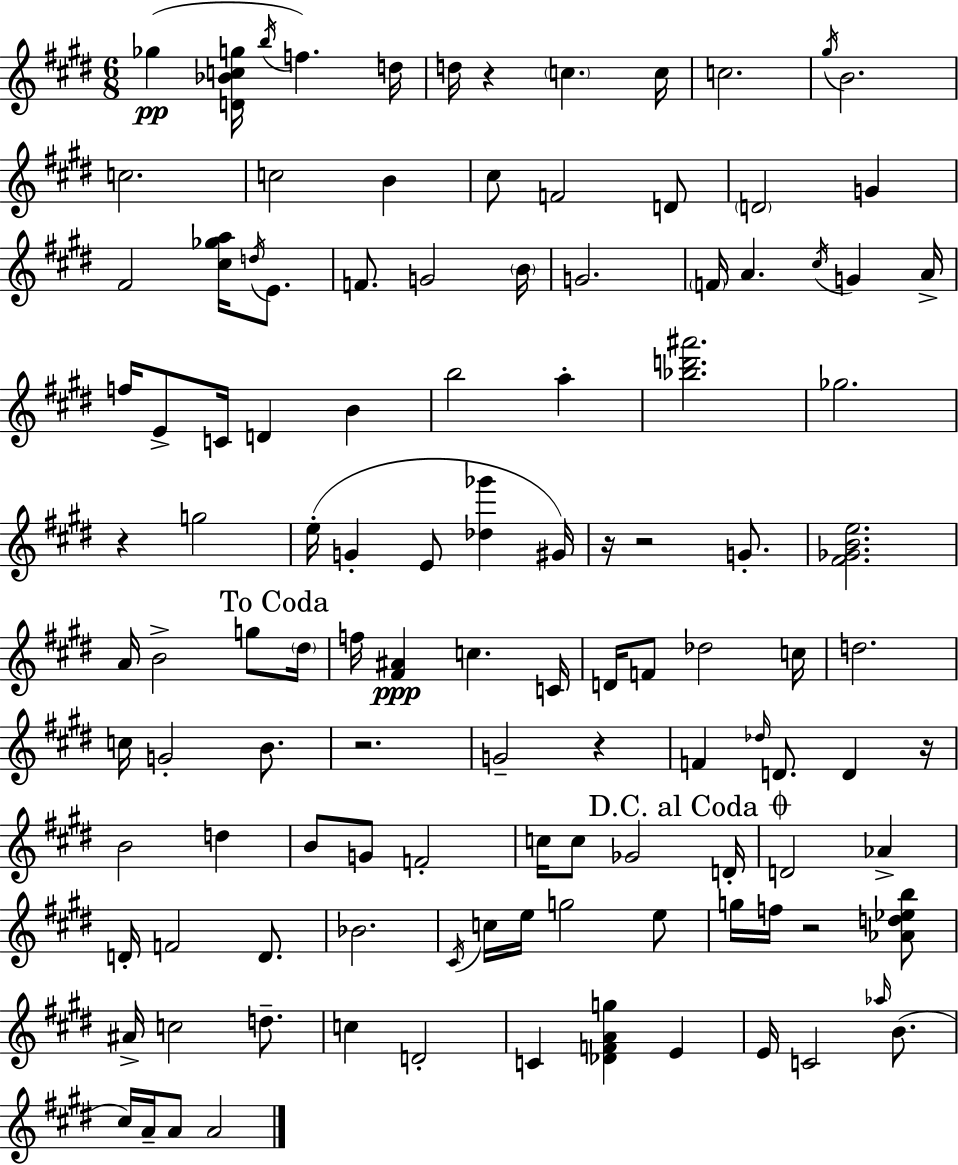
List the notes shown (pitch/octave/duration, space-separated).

Gb5/q [D4,Bb4,C5,G5]/s {B5/s} F5/q. D5/s D5/s R/q C5/q. C5/s C5/h. {G#5/s} B4/h. C5/h. C5/h B4/q C#5/e F4/h D4/e D4/h G4/q F#4/h [C#5,Gb5,A5]/s {D5/s} E4/e. F4/e. G4/h B4/s G4/h. F4/s A4/q. {C#5/s} G4/q A4/s F5/s E4/e C4/s D4/q B4/q B5/h A5/q [Bb5,D6,A#6]/h. Gb5/h. R/q G5/h E5/s G4/q E4/e [Db5,Gb6]/q G#4/s R/s R/h G4/e. [F#4,Gb4,B4,E5]/h. A4/s B4/h G5/e D#5/s F5/s [F#4,A#4]/q C5/q. C4/s D4/s F4/e Db5/h C5/s D5/h. C5/s G4/h B4/e. R/h. G4/h R/q F4/q {Db5/s} D4/e. D4/q R/s B4/h D5/q B4/e G4/e F4/h C5/s C5/e Gb4/h D4/s D4/h Ab4/q D4/s F4/h D4/e. Bb4/h. {C#4/s} C5/s E5/s G5/h E5/e G5/s F5/s R/h [Ab4,D5,Eb5,B5]/e A#4/s C5/h D5/e. C5/q D4/h C4/q [Db4,F4,A4,G5]/q E4/q E4/s C4/h {Ab5/s} B4/e. C#5/s A4/s A4/e A4/h